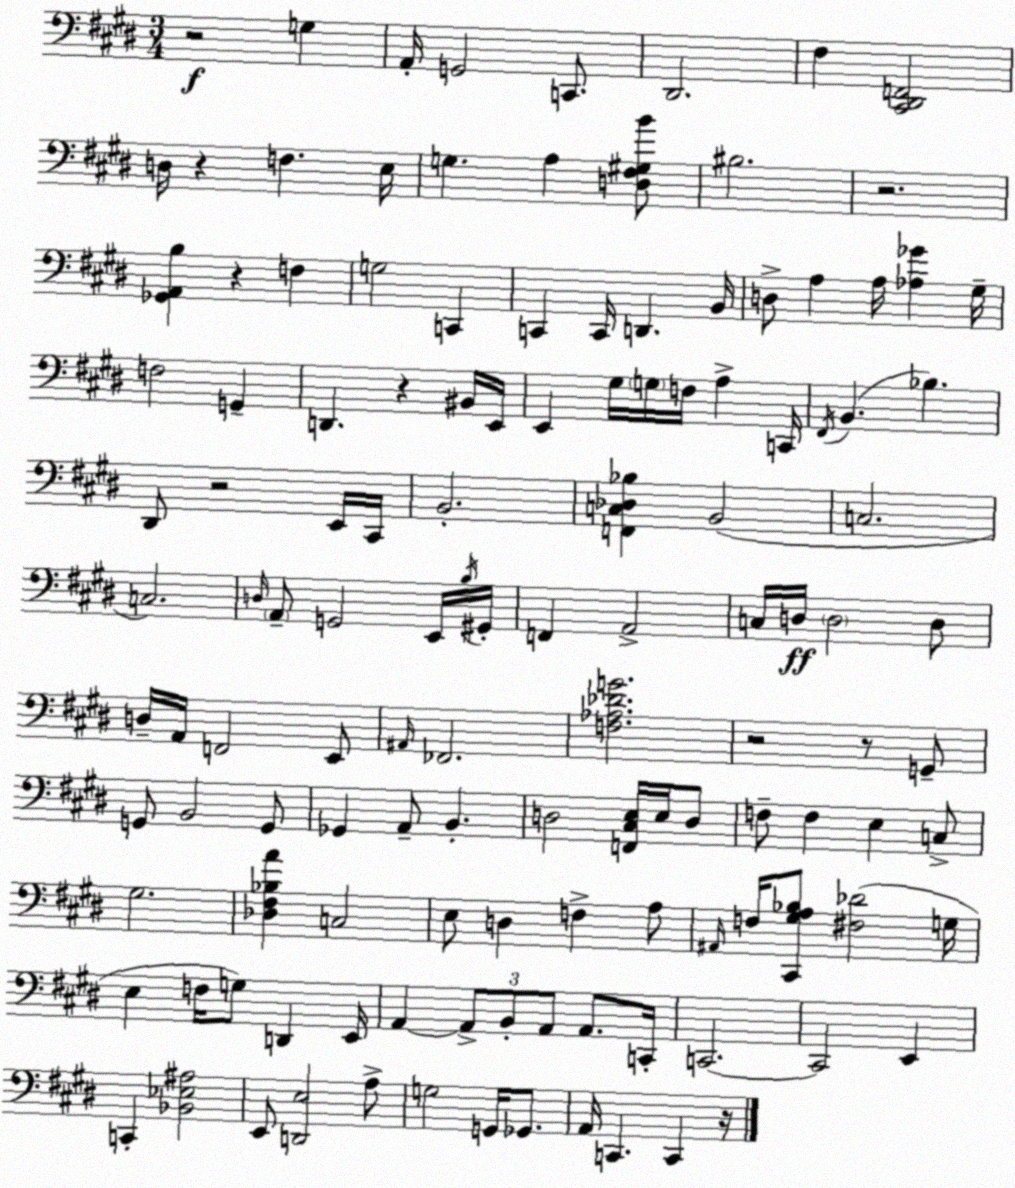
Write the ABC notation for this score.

X:1
T:
M:3/4
L:1/8
K:E clef=bass
!f!z4 =G,2 | .A,,/2 =G,,4 =C,,3/2 | D,,6 | F,2 [C,,D,,=F,,]4 |
=D,/2 z2 =F,3 E,/2 | =G,3 A,2 [=D,F,^G,B] | ^B,6 | z6 |
[_G,,A,,B,]2 z2 =F,2 | =G,4 =C,,2 | =C,,2 =C,,/2 =D,,3 B,,/2 | !accent!=D, A,2 A,/2 [_A,_G]2 !tenuto!^G,/2 |
=F,4 !tenuto!=G,,2 | =D,,3 z2 ^B,,/2 E,,/2 | E,,2 G,/2 =G,/2 =F,/2 !accent!A,2 =C,,/2 | {/F,,/2} (B,,3 _B,3) |
D,, z4 E,,/2 C,,/2 | .B,,6 | [=F,,=C,_D,_B,]2 (=B,,4 | =C,6 |
=C,6) | {=D,/2} !tenuto!A,, =G,,4 E,,/2 {/B,/2} .^G,,/2 | =F,,2 !accent!A,,4 | =C,/2 !ff!=D,/2 =D,4 =D, |
!tenuto!=D,/2 A,,/2 =F,,4 E,, | {^A,,/2} _F,,6 | [=F,_A,_D=G]6 | z4 z !tenuto!=G,, |
=G,, B,,4 =G,, | _G,,2 !tenuto!A,, .B,,3 | =D,4 [=F,,C,E,]/2 E,/2 =D, | !tenuto!=F, =F,2 E,2 !accent!=C, |
G,6 | [_D,F,_B,A]2 =C,4 | E, =D,2 !accent!=F,2 A, | {^A,,/2} =F,/2 [C,,G,=A,_B,] ([^F,_D]4 =G,/2 |
E,2 =F,/2 =G,) =D,,2 E,,/2 | A,,2- (3!accent!A,, .B,, A,, A,,3/2 .=C,,/2 | =C,,6- | =C,,4 E,,2 |
.=C,,2 [_B,,_E,^A,]4 | E,, [=D,,E,]4 !accent!A, | =G,4 =G,,/2 _G,,3/2 | A,,/2 =C,,3 =C,,2 z/2 |]